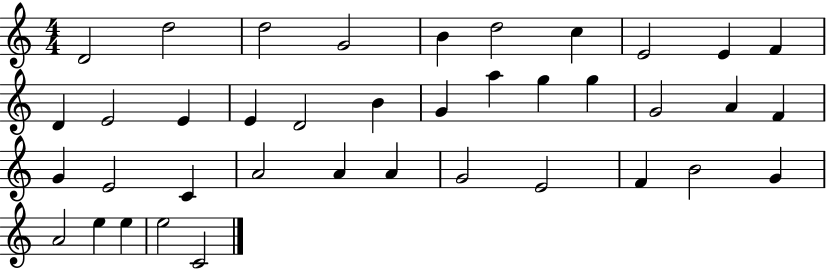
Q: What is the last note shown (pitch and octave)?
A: C4